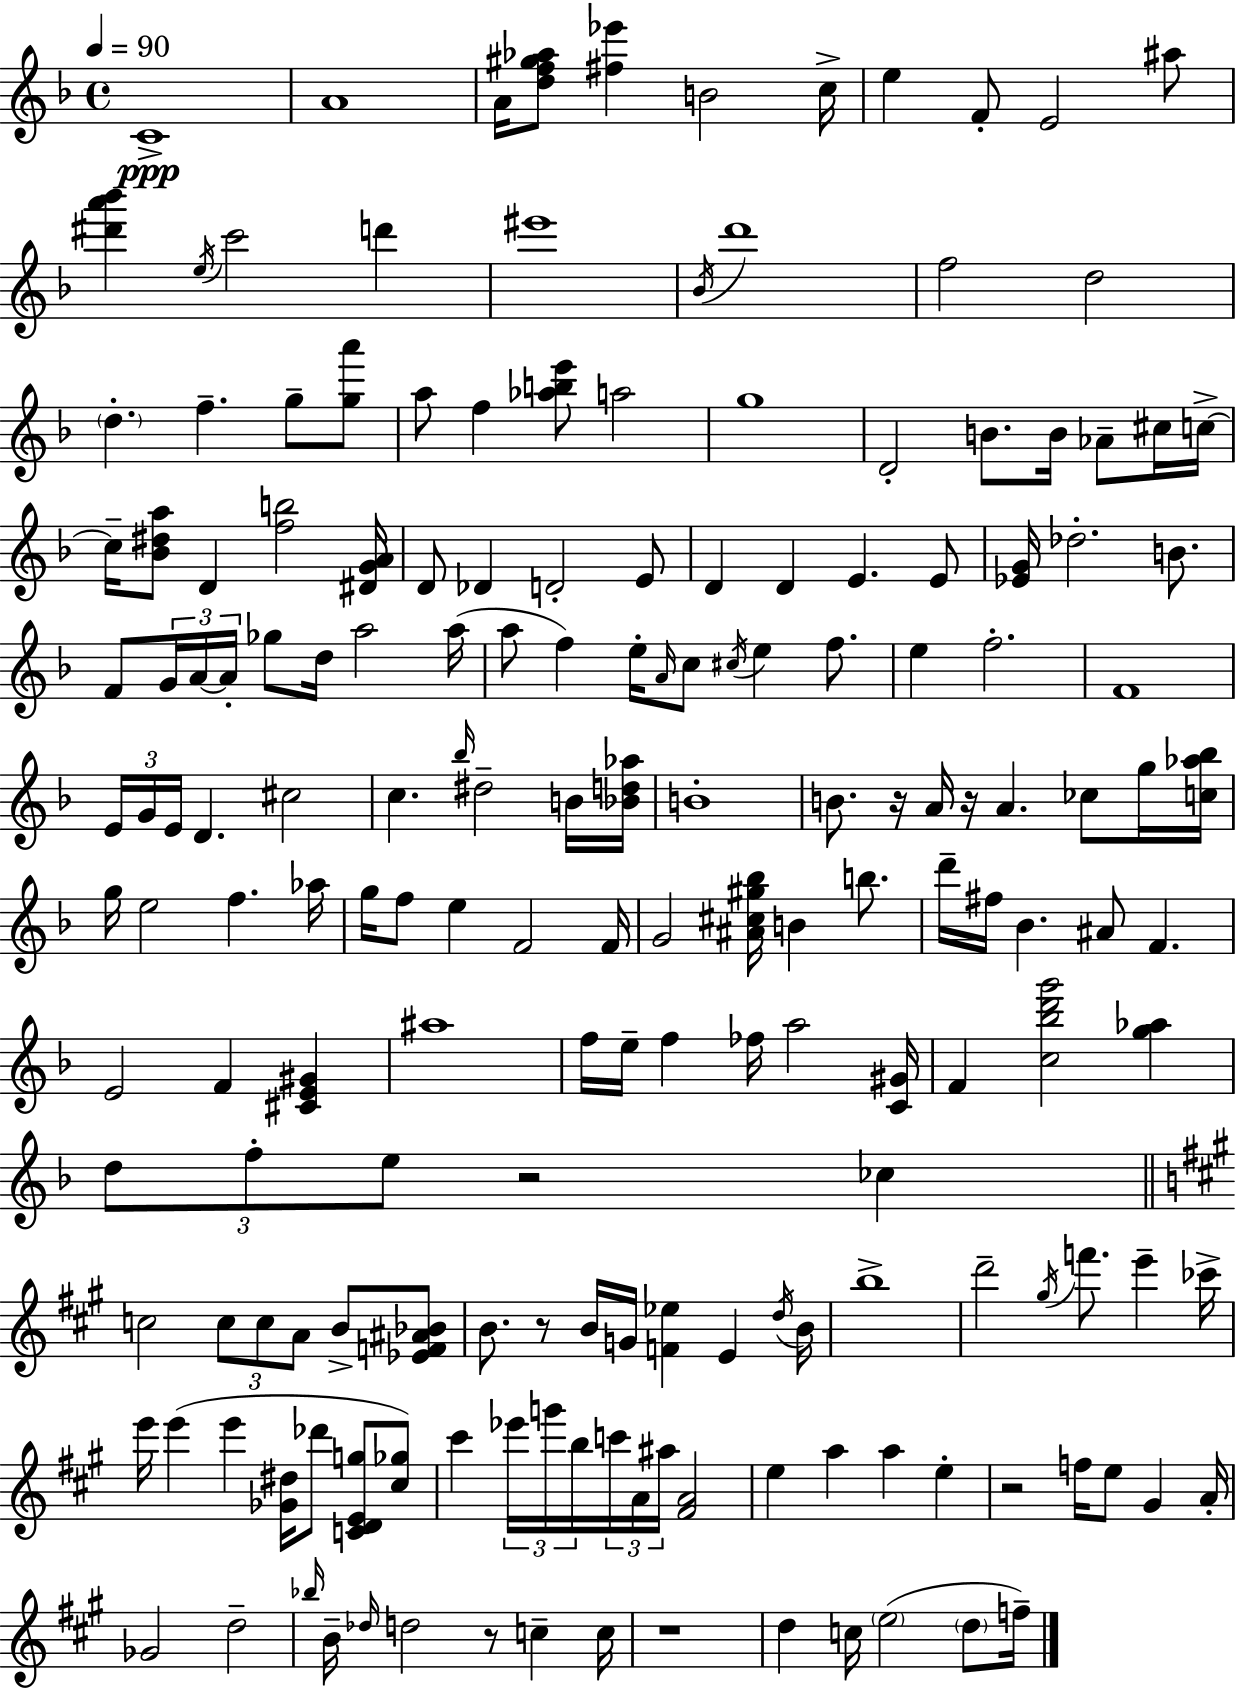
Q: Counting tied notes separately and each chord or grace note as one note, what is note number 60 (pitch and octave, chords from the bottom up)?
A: A5